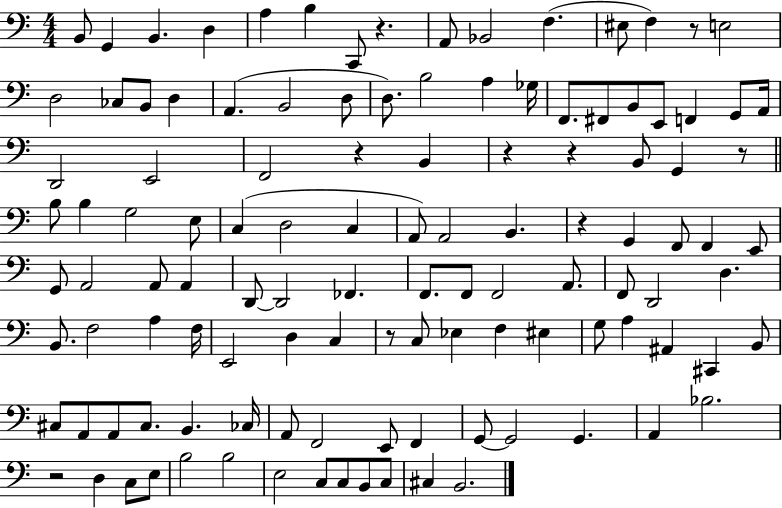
B2/e G2/q B2/q. D3/q A3/q B3/q C2/e R/q. A2/e Bb2/h F3/q. E#3/e F3/q R/e E3/h D3/h Cb3/e B2/e D3/q A2/q. B2/h D3/e D3/e. B3/h A3/q Gb3/s F2/e. F#2/e B2/e E2/e F2/q G2/e A2/s D2/h E2/h F2/h R/q B2/q R/q R/q B2/e G2/q R/e B3/e B3/q G3/h E3/e C3/q D3/h C3/q A2/e A2/h B2/q. R/q G2/q F2/e F2/q E2/e G2/e A2/h A2/e A2/q D2/e D2/h Fb2/q. F2/e. F2/e F2/h A2/e. F2/e D2/h D3/q. B2/e. F3/h A3/q F3/s E2/h D3/q C3/q R/e C3/e Eb3/q F3/q E#3/q G3/e A3/q A#2/q C#2/q B2/e C#3/e A2/e A2/e C#3/e. B2/q. Cb3/s A2/e F2/h E2/e F2/q G2/e G2/h G2/q. A2/q Bb3/h. R/h D3/q C3/e E3/e B3/h B3/h E3/h C3/e C3/e B2/e C3/e C#3/q B2/h.